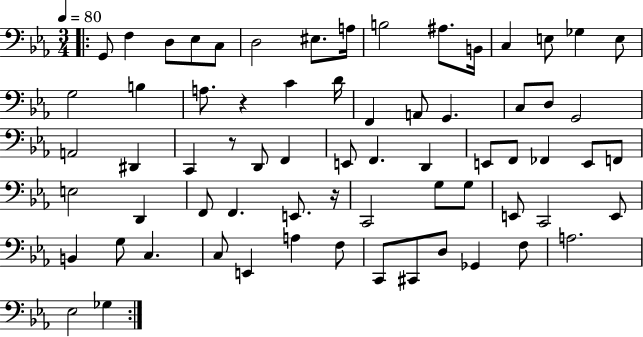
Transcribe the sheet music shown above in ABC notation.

X:1
T:
M:3/4
L:1/8
Q:1/4=80
K:Eb clef=bass
|: G,, F,2 D, E, C, | D,4 ^E,3/2 =A,/2 | =B,4 ^A,3/2 =B,,/2 | C,2 =E, _G,2 =E, |
G,4 =B,2 | =A,3/2 z2 C2 D/2 | F,,2 =A,, G,,3 | C, D, G,,4 |
=A,,4 ^D,,2 | C,,2 z D,, F,,2 | =E,, F,,3 D,,2 | =E,, F,, _F,,2 =E,, =F,, |
=E,4 D,,2 | F,, F,,3 =E,,3/2 z/2 | C,,4 G, G, | =E,, C,,4 =E,, |
=B,,2 G, C,3 | C, =E,,2 =A,2 F, | C,, ^C,, D, _G,,2 F, | =A,6 |
E,4 _G,2 :|